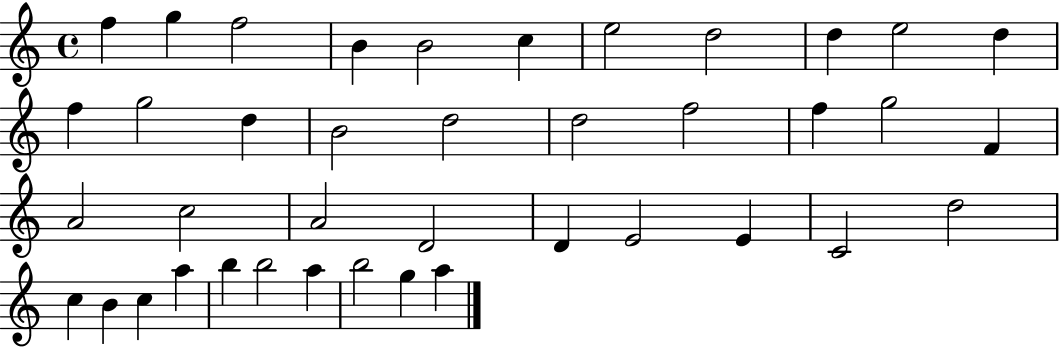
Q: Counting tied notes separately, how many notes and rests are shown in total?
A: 40